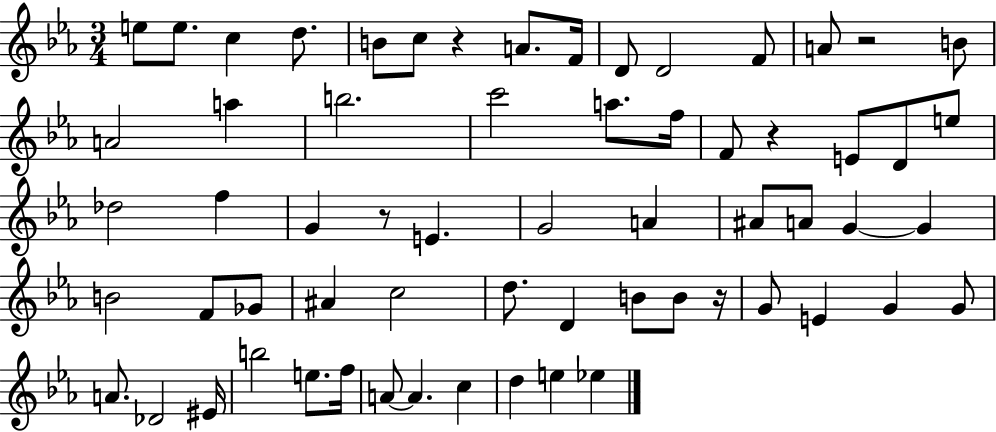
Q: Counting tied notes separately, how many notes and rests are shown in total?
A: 63